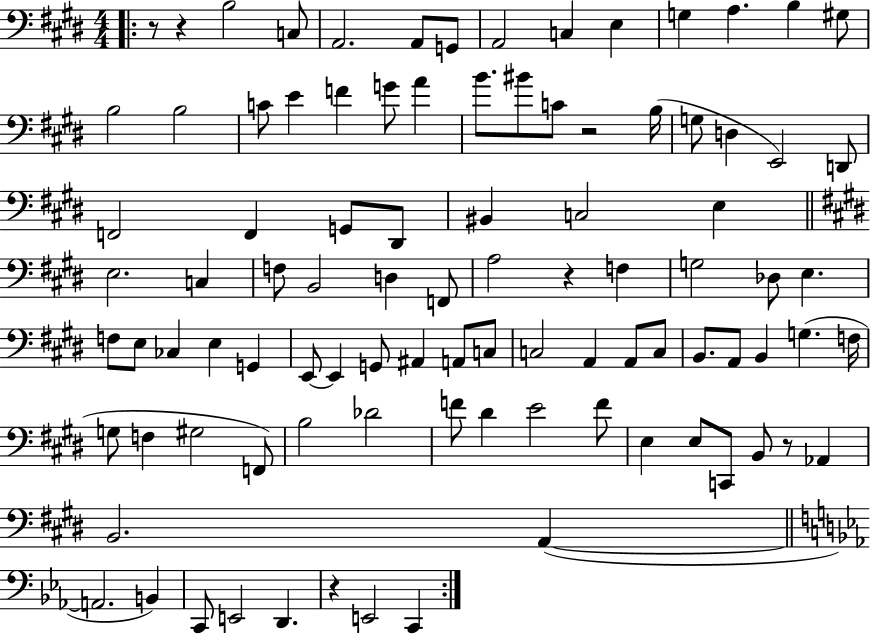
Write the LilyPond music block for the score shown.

{
  \clef bass
  \numericTimeSignature
  \time 4/4
  \key e \major
  \repeat volta 2 { \bar ".|:" r8 r4 b2 c8 | a,2. a,8 g,8 | a,2 c4 e4 | g4 a4. b4 gis8 | \break b2 b2 | c'8 e'4 f'4 g'8 a'4 | b'8. bis'8 c'8 r2 b16( | g8 d4 e,2) d,8 | \break f,2 f,4 g,8 dis,8 | bis,4 c2 e4 | \bar "||" \break \key e \major e2. c4 | f8 b,2 d4 f,8 | a2 r4 f4 | g2 des8 e4. | \break f8 e8 ces4 e4 g,4 | e,8~ e,4 g,8 ais,4 a,8 c8 | c2 a,4 a,8 c8 | b,8. a,8 b,4 g4.( f16 | \break g8 f4 gis2 f,8) | b2 des'2 | f'8 dis'4 e'2 f'8 | e4 e8 c,8 b,8 r8 aes,4 | \break b,2. a,4~( | \bar "||" \break \key c \minor a,2. b,4) | c,8 e,2 d,4. | r4 e,2 c,4 | }
}